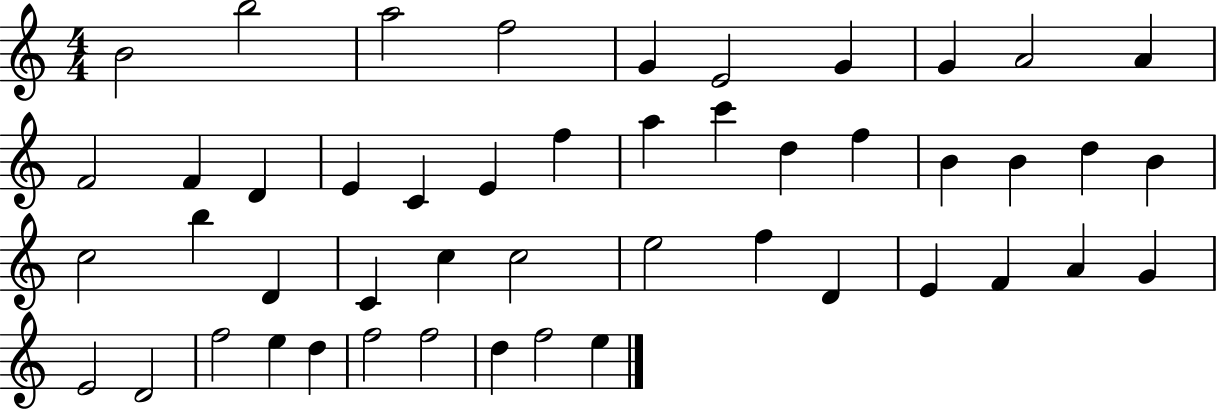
{
  \clef treble
  \numericTimeSignature
  \time 4/4
  \key c \major
  b'2 b''2 | a''2 f''2 | g'4 e'2 g'4 | g'4 a'2 a'4 | \break f'2 f'4 d'4 | e'4 c'4 e'4 f''4 | a''4 c'''4 d''4 f''4 | b'4 b'4 d''4 b'4 | \break c''2 b''4 d'4 | c'4 c''4 c''2 | e''2 f''4 d'4 | e'4 f'4 a'4 g'4 | \break e'2 d'2 | f''2 e''4 d''4 | f''2 f''2 | d''4 f''2 e''4 | \break \bar "|."
}